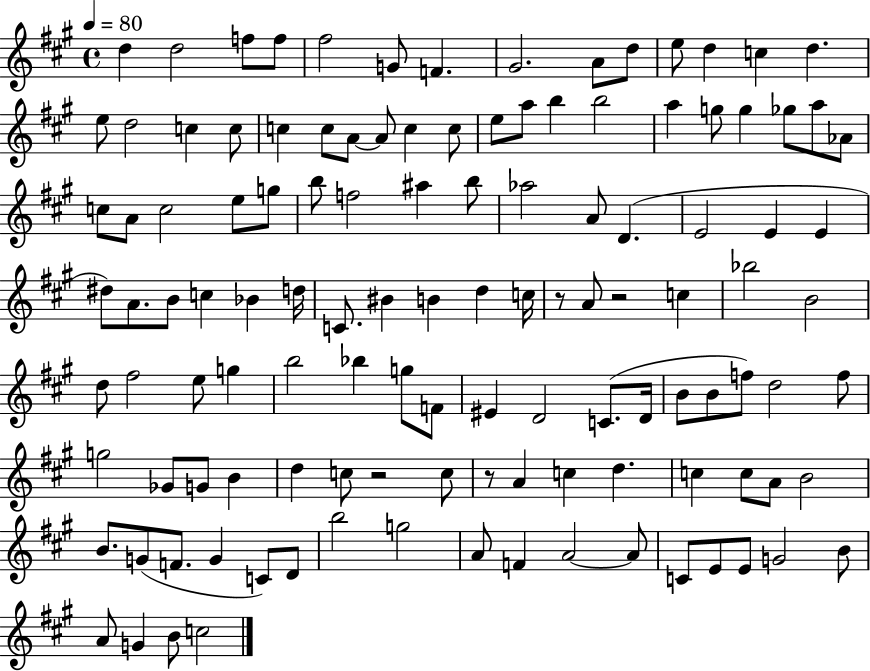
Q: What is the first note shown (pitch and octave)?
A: D5